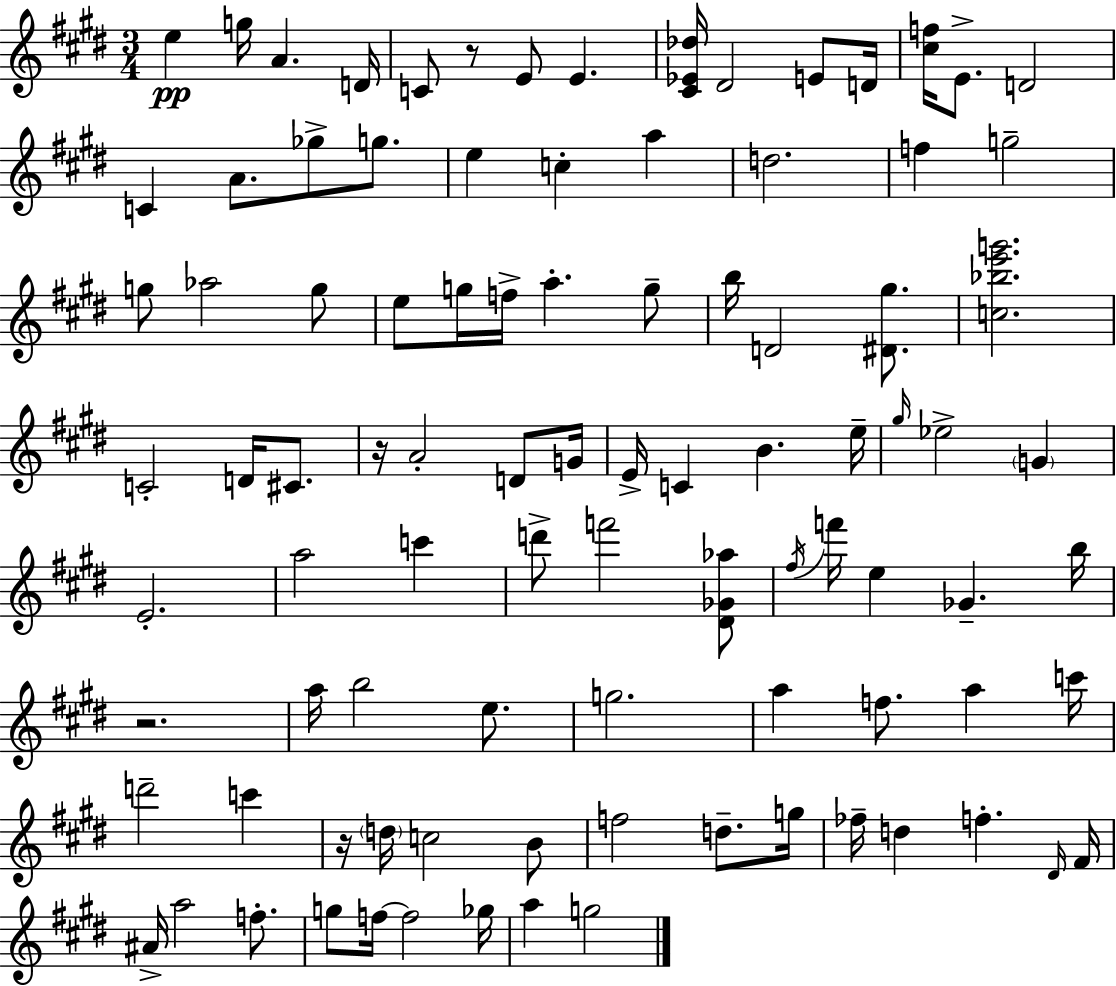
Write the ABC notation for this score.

X:1
T:
M:3/4
L:1/8
K:E
!pp!e2 =g/2 A3 =D/2 | =C z E E3 | [C_E_d]/2 ^D4 =E =D/2 | [c=f]/2 !accent!E3/2 =D4 |
=C2 A3/2 !accent!_g =g3/2 | e2 .=c2 a2 | =d6 | =f2 !tenuto!=g4 |
=g _a4 =g | e =g/2 !accent!=f/2 .a3 !tenuto!=g | b/2 =D4 [^Dg]3/2 | [=c_be'=g']6 |
.=C4 =D/2 ^C3/2 | z/2 .A4 =D =G/2 | !accent!E/2 =C2 B3 !tenuto!e/2 | {g/2} !accent!_e4 =G2 |
.E6 | a4 =c'2 | !accent!=d' =f'4 [^D_G_a] | {/f/2} =f'/2 e2 !tenuto!_G3 b/2 |
z6 | a/2 b4 e3/2 | =g6 | a2 =f3/2 a2 =c'/2 |
!tenuto!=d'4 =c'2 | z/2 =d/2 =c4 B | =f4 !tenuto!=d3/2 =g/2 | !tenuto!_f/2 =d2 .=f3 {^D/2} ^F/2 |
!accent!^A/2 =a4 .=f3/2 | =g =f/2- =f4 _g/2 | a2 =g4 |]